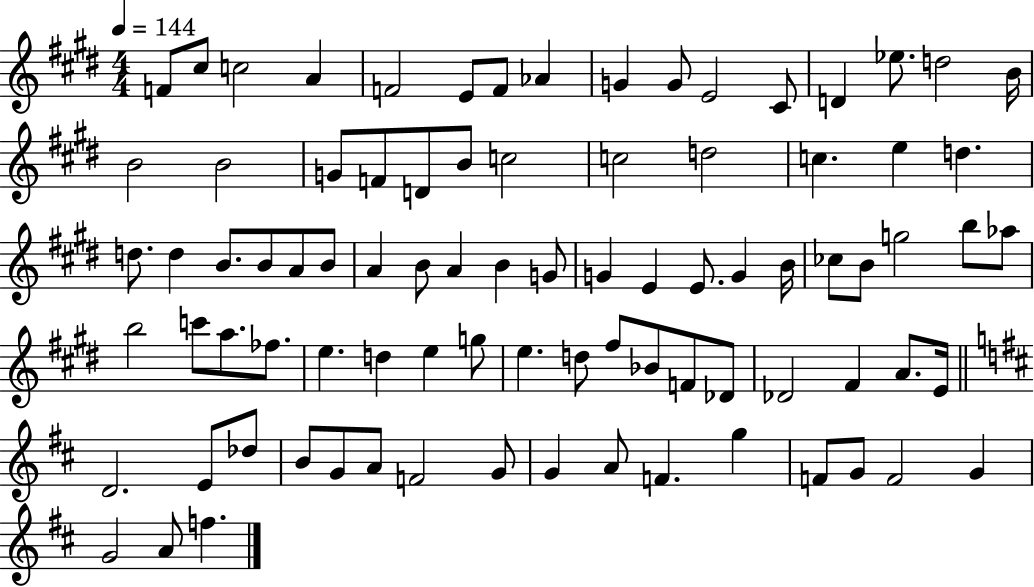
F4/e C#5/e C5/h A4/q F4/h E4/e F4/e Ab4/q G4/q G4/e E4/h C#4/e D4/q Eb5/e. D5/h B4/s B4/h B4/h G4/e F4/e D4/e B4/e C5/h C5/h D5/h C5/q. E5/q D5/q. D5/e. D5/q B4/e. B4/e A4/e B4/e A4/q B4/e A4/q B4/q G4/e G4/q E4/q E4/e. G4/q B4/s Cb5/e B4/e G5/h B5/e Ab5/e B5/h C6/e A5/e. Fb5/e. E5/q. D5/q E5/q G5/e E5/q. D5/e F#5/e Bb4/e F4/e Db4/e Db4/h F#4/q A4/e. E4/s D4/h. E4/e Db5/e B4/e G4/e A4/e F4/h G4/e G4/q A4/e F4/q. G5/q F4/e G4/e F4/h G4/q G4/h A4/e F5/q.